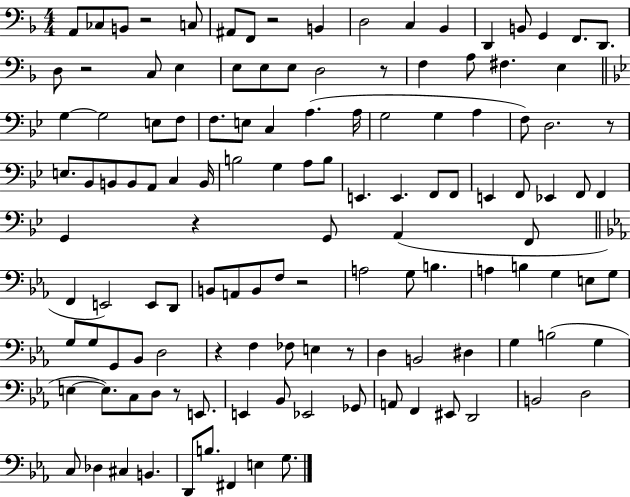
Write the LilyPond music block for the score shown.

{
  \clef bass
  \numericTimeSignature
  \time 4/4
  \key f \major
  a,8 ces8 b,8 r2 c8 | ais,8 f,8 r2 b,4 | d2 c4 bes,4 | d,4 b,8 g,4 f,8. d,8. | \break d8 r2 c8 e4 | e8 e8 e8 d2 r8 | f4 a8 fis4. e4 | \bar "||" \break \key bes \major g4~ g2 e8 f8 | f8. e8 c4 a4.( a16 | g2 g4 a4 | f8) d2. r8 | \break e8. bes,8 b,8 b,8 a,8 c4 b,16 | b2 g4 a8 b8 | e,4. e,4. f,8 f,8 | e,4 f,8 ees,4 f,8 f,4 | \break g,4 r4 g,8 a,4( f,8 | \bar "||" \break \key ees \major f,4 e,2) e,8 d,8 | b,8 a,8 b,8 f8 r2 | a2 g8 b4. | a4 b4 g4 e8 g8 | \break g8 g8 g,8 bes,8 d2 | r4 f4 fes8 e4 r8 | d4 b,2 dis4 | g4 b2( g4 | \break e4~ e8.) c8 d8 r8 e,8. | e,4 bes,8 ees,2 ges,8 | a,8 f,4 eis,8 d,2 | b,2 d2 | \break c8 des4 cis4 b,4. | d,8 b8. fis,4 e4 g8. | \bar "|."
}